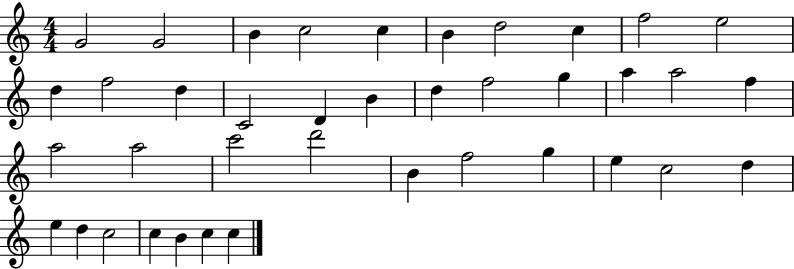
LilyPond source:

{
  \clef treble
  \numericTimeSignature
  \time 4/4
  \key c \major
  g'2 g'2 | b'4 c''2 c''4 | b'4 d''2 c''4 | f''2 e''2 | \break d''4 f''2 d''4 | c'2 d'4 b'4 | d''4 f''2 g''4 | a''4 a''2 f''4 | \break a''2 a''2 | c'''2 d'''2 | b'4 f''2 g''4 | e''4 c''2 d''4 | \break e''4 d''4 c''2 | c''4 b'4 c''4 c''4 | \bar "|."
}